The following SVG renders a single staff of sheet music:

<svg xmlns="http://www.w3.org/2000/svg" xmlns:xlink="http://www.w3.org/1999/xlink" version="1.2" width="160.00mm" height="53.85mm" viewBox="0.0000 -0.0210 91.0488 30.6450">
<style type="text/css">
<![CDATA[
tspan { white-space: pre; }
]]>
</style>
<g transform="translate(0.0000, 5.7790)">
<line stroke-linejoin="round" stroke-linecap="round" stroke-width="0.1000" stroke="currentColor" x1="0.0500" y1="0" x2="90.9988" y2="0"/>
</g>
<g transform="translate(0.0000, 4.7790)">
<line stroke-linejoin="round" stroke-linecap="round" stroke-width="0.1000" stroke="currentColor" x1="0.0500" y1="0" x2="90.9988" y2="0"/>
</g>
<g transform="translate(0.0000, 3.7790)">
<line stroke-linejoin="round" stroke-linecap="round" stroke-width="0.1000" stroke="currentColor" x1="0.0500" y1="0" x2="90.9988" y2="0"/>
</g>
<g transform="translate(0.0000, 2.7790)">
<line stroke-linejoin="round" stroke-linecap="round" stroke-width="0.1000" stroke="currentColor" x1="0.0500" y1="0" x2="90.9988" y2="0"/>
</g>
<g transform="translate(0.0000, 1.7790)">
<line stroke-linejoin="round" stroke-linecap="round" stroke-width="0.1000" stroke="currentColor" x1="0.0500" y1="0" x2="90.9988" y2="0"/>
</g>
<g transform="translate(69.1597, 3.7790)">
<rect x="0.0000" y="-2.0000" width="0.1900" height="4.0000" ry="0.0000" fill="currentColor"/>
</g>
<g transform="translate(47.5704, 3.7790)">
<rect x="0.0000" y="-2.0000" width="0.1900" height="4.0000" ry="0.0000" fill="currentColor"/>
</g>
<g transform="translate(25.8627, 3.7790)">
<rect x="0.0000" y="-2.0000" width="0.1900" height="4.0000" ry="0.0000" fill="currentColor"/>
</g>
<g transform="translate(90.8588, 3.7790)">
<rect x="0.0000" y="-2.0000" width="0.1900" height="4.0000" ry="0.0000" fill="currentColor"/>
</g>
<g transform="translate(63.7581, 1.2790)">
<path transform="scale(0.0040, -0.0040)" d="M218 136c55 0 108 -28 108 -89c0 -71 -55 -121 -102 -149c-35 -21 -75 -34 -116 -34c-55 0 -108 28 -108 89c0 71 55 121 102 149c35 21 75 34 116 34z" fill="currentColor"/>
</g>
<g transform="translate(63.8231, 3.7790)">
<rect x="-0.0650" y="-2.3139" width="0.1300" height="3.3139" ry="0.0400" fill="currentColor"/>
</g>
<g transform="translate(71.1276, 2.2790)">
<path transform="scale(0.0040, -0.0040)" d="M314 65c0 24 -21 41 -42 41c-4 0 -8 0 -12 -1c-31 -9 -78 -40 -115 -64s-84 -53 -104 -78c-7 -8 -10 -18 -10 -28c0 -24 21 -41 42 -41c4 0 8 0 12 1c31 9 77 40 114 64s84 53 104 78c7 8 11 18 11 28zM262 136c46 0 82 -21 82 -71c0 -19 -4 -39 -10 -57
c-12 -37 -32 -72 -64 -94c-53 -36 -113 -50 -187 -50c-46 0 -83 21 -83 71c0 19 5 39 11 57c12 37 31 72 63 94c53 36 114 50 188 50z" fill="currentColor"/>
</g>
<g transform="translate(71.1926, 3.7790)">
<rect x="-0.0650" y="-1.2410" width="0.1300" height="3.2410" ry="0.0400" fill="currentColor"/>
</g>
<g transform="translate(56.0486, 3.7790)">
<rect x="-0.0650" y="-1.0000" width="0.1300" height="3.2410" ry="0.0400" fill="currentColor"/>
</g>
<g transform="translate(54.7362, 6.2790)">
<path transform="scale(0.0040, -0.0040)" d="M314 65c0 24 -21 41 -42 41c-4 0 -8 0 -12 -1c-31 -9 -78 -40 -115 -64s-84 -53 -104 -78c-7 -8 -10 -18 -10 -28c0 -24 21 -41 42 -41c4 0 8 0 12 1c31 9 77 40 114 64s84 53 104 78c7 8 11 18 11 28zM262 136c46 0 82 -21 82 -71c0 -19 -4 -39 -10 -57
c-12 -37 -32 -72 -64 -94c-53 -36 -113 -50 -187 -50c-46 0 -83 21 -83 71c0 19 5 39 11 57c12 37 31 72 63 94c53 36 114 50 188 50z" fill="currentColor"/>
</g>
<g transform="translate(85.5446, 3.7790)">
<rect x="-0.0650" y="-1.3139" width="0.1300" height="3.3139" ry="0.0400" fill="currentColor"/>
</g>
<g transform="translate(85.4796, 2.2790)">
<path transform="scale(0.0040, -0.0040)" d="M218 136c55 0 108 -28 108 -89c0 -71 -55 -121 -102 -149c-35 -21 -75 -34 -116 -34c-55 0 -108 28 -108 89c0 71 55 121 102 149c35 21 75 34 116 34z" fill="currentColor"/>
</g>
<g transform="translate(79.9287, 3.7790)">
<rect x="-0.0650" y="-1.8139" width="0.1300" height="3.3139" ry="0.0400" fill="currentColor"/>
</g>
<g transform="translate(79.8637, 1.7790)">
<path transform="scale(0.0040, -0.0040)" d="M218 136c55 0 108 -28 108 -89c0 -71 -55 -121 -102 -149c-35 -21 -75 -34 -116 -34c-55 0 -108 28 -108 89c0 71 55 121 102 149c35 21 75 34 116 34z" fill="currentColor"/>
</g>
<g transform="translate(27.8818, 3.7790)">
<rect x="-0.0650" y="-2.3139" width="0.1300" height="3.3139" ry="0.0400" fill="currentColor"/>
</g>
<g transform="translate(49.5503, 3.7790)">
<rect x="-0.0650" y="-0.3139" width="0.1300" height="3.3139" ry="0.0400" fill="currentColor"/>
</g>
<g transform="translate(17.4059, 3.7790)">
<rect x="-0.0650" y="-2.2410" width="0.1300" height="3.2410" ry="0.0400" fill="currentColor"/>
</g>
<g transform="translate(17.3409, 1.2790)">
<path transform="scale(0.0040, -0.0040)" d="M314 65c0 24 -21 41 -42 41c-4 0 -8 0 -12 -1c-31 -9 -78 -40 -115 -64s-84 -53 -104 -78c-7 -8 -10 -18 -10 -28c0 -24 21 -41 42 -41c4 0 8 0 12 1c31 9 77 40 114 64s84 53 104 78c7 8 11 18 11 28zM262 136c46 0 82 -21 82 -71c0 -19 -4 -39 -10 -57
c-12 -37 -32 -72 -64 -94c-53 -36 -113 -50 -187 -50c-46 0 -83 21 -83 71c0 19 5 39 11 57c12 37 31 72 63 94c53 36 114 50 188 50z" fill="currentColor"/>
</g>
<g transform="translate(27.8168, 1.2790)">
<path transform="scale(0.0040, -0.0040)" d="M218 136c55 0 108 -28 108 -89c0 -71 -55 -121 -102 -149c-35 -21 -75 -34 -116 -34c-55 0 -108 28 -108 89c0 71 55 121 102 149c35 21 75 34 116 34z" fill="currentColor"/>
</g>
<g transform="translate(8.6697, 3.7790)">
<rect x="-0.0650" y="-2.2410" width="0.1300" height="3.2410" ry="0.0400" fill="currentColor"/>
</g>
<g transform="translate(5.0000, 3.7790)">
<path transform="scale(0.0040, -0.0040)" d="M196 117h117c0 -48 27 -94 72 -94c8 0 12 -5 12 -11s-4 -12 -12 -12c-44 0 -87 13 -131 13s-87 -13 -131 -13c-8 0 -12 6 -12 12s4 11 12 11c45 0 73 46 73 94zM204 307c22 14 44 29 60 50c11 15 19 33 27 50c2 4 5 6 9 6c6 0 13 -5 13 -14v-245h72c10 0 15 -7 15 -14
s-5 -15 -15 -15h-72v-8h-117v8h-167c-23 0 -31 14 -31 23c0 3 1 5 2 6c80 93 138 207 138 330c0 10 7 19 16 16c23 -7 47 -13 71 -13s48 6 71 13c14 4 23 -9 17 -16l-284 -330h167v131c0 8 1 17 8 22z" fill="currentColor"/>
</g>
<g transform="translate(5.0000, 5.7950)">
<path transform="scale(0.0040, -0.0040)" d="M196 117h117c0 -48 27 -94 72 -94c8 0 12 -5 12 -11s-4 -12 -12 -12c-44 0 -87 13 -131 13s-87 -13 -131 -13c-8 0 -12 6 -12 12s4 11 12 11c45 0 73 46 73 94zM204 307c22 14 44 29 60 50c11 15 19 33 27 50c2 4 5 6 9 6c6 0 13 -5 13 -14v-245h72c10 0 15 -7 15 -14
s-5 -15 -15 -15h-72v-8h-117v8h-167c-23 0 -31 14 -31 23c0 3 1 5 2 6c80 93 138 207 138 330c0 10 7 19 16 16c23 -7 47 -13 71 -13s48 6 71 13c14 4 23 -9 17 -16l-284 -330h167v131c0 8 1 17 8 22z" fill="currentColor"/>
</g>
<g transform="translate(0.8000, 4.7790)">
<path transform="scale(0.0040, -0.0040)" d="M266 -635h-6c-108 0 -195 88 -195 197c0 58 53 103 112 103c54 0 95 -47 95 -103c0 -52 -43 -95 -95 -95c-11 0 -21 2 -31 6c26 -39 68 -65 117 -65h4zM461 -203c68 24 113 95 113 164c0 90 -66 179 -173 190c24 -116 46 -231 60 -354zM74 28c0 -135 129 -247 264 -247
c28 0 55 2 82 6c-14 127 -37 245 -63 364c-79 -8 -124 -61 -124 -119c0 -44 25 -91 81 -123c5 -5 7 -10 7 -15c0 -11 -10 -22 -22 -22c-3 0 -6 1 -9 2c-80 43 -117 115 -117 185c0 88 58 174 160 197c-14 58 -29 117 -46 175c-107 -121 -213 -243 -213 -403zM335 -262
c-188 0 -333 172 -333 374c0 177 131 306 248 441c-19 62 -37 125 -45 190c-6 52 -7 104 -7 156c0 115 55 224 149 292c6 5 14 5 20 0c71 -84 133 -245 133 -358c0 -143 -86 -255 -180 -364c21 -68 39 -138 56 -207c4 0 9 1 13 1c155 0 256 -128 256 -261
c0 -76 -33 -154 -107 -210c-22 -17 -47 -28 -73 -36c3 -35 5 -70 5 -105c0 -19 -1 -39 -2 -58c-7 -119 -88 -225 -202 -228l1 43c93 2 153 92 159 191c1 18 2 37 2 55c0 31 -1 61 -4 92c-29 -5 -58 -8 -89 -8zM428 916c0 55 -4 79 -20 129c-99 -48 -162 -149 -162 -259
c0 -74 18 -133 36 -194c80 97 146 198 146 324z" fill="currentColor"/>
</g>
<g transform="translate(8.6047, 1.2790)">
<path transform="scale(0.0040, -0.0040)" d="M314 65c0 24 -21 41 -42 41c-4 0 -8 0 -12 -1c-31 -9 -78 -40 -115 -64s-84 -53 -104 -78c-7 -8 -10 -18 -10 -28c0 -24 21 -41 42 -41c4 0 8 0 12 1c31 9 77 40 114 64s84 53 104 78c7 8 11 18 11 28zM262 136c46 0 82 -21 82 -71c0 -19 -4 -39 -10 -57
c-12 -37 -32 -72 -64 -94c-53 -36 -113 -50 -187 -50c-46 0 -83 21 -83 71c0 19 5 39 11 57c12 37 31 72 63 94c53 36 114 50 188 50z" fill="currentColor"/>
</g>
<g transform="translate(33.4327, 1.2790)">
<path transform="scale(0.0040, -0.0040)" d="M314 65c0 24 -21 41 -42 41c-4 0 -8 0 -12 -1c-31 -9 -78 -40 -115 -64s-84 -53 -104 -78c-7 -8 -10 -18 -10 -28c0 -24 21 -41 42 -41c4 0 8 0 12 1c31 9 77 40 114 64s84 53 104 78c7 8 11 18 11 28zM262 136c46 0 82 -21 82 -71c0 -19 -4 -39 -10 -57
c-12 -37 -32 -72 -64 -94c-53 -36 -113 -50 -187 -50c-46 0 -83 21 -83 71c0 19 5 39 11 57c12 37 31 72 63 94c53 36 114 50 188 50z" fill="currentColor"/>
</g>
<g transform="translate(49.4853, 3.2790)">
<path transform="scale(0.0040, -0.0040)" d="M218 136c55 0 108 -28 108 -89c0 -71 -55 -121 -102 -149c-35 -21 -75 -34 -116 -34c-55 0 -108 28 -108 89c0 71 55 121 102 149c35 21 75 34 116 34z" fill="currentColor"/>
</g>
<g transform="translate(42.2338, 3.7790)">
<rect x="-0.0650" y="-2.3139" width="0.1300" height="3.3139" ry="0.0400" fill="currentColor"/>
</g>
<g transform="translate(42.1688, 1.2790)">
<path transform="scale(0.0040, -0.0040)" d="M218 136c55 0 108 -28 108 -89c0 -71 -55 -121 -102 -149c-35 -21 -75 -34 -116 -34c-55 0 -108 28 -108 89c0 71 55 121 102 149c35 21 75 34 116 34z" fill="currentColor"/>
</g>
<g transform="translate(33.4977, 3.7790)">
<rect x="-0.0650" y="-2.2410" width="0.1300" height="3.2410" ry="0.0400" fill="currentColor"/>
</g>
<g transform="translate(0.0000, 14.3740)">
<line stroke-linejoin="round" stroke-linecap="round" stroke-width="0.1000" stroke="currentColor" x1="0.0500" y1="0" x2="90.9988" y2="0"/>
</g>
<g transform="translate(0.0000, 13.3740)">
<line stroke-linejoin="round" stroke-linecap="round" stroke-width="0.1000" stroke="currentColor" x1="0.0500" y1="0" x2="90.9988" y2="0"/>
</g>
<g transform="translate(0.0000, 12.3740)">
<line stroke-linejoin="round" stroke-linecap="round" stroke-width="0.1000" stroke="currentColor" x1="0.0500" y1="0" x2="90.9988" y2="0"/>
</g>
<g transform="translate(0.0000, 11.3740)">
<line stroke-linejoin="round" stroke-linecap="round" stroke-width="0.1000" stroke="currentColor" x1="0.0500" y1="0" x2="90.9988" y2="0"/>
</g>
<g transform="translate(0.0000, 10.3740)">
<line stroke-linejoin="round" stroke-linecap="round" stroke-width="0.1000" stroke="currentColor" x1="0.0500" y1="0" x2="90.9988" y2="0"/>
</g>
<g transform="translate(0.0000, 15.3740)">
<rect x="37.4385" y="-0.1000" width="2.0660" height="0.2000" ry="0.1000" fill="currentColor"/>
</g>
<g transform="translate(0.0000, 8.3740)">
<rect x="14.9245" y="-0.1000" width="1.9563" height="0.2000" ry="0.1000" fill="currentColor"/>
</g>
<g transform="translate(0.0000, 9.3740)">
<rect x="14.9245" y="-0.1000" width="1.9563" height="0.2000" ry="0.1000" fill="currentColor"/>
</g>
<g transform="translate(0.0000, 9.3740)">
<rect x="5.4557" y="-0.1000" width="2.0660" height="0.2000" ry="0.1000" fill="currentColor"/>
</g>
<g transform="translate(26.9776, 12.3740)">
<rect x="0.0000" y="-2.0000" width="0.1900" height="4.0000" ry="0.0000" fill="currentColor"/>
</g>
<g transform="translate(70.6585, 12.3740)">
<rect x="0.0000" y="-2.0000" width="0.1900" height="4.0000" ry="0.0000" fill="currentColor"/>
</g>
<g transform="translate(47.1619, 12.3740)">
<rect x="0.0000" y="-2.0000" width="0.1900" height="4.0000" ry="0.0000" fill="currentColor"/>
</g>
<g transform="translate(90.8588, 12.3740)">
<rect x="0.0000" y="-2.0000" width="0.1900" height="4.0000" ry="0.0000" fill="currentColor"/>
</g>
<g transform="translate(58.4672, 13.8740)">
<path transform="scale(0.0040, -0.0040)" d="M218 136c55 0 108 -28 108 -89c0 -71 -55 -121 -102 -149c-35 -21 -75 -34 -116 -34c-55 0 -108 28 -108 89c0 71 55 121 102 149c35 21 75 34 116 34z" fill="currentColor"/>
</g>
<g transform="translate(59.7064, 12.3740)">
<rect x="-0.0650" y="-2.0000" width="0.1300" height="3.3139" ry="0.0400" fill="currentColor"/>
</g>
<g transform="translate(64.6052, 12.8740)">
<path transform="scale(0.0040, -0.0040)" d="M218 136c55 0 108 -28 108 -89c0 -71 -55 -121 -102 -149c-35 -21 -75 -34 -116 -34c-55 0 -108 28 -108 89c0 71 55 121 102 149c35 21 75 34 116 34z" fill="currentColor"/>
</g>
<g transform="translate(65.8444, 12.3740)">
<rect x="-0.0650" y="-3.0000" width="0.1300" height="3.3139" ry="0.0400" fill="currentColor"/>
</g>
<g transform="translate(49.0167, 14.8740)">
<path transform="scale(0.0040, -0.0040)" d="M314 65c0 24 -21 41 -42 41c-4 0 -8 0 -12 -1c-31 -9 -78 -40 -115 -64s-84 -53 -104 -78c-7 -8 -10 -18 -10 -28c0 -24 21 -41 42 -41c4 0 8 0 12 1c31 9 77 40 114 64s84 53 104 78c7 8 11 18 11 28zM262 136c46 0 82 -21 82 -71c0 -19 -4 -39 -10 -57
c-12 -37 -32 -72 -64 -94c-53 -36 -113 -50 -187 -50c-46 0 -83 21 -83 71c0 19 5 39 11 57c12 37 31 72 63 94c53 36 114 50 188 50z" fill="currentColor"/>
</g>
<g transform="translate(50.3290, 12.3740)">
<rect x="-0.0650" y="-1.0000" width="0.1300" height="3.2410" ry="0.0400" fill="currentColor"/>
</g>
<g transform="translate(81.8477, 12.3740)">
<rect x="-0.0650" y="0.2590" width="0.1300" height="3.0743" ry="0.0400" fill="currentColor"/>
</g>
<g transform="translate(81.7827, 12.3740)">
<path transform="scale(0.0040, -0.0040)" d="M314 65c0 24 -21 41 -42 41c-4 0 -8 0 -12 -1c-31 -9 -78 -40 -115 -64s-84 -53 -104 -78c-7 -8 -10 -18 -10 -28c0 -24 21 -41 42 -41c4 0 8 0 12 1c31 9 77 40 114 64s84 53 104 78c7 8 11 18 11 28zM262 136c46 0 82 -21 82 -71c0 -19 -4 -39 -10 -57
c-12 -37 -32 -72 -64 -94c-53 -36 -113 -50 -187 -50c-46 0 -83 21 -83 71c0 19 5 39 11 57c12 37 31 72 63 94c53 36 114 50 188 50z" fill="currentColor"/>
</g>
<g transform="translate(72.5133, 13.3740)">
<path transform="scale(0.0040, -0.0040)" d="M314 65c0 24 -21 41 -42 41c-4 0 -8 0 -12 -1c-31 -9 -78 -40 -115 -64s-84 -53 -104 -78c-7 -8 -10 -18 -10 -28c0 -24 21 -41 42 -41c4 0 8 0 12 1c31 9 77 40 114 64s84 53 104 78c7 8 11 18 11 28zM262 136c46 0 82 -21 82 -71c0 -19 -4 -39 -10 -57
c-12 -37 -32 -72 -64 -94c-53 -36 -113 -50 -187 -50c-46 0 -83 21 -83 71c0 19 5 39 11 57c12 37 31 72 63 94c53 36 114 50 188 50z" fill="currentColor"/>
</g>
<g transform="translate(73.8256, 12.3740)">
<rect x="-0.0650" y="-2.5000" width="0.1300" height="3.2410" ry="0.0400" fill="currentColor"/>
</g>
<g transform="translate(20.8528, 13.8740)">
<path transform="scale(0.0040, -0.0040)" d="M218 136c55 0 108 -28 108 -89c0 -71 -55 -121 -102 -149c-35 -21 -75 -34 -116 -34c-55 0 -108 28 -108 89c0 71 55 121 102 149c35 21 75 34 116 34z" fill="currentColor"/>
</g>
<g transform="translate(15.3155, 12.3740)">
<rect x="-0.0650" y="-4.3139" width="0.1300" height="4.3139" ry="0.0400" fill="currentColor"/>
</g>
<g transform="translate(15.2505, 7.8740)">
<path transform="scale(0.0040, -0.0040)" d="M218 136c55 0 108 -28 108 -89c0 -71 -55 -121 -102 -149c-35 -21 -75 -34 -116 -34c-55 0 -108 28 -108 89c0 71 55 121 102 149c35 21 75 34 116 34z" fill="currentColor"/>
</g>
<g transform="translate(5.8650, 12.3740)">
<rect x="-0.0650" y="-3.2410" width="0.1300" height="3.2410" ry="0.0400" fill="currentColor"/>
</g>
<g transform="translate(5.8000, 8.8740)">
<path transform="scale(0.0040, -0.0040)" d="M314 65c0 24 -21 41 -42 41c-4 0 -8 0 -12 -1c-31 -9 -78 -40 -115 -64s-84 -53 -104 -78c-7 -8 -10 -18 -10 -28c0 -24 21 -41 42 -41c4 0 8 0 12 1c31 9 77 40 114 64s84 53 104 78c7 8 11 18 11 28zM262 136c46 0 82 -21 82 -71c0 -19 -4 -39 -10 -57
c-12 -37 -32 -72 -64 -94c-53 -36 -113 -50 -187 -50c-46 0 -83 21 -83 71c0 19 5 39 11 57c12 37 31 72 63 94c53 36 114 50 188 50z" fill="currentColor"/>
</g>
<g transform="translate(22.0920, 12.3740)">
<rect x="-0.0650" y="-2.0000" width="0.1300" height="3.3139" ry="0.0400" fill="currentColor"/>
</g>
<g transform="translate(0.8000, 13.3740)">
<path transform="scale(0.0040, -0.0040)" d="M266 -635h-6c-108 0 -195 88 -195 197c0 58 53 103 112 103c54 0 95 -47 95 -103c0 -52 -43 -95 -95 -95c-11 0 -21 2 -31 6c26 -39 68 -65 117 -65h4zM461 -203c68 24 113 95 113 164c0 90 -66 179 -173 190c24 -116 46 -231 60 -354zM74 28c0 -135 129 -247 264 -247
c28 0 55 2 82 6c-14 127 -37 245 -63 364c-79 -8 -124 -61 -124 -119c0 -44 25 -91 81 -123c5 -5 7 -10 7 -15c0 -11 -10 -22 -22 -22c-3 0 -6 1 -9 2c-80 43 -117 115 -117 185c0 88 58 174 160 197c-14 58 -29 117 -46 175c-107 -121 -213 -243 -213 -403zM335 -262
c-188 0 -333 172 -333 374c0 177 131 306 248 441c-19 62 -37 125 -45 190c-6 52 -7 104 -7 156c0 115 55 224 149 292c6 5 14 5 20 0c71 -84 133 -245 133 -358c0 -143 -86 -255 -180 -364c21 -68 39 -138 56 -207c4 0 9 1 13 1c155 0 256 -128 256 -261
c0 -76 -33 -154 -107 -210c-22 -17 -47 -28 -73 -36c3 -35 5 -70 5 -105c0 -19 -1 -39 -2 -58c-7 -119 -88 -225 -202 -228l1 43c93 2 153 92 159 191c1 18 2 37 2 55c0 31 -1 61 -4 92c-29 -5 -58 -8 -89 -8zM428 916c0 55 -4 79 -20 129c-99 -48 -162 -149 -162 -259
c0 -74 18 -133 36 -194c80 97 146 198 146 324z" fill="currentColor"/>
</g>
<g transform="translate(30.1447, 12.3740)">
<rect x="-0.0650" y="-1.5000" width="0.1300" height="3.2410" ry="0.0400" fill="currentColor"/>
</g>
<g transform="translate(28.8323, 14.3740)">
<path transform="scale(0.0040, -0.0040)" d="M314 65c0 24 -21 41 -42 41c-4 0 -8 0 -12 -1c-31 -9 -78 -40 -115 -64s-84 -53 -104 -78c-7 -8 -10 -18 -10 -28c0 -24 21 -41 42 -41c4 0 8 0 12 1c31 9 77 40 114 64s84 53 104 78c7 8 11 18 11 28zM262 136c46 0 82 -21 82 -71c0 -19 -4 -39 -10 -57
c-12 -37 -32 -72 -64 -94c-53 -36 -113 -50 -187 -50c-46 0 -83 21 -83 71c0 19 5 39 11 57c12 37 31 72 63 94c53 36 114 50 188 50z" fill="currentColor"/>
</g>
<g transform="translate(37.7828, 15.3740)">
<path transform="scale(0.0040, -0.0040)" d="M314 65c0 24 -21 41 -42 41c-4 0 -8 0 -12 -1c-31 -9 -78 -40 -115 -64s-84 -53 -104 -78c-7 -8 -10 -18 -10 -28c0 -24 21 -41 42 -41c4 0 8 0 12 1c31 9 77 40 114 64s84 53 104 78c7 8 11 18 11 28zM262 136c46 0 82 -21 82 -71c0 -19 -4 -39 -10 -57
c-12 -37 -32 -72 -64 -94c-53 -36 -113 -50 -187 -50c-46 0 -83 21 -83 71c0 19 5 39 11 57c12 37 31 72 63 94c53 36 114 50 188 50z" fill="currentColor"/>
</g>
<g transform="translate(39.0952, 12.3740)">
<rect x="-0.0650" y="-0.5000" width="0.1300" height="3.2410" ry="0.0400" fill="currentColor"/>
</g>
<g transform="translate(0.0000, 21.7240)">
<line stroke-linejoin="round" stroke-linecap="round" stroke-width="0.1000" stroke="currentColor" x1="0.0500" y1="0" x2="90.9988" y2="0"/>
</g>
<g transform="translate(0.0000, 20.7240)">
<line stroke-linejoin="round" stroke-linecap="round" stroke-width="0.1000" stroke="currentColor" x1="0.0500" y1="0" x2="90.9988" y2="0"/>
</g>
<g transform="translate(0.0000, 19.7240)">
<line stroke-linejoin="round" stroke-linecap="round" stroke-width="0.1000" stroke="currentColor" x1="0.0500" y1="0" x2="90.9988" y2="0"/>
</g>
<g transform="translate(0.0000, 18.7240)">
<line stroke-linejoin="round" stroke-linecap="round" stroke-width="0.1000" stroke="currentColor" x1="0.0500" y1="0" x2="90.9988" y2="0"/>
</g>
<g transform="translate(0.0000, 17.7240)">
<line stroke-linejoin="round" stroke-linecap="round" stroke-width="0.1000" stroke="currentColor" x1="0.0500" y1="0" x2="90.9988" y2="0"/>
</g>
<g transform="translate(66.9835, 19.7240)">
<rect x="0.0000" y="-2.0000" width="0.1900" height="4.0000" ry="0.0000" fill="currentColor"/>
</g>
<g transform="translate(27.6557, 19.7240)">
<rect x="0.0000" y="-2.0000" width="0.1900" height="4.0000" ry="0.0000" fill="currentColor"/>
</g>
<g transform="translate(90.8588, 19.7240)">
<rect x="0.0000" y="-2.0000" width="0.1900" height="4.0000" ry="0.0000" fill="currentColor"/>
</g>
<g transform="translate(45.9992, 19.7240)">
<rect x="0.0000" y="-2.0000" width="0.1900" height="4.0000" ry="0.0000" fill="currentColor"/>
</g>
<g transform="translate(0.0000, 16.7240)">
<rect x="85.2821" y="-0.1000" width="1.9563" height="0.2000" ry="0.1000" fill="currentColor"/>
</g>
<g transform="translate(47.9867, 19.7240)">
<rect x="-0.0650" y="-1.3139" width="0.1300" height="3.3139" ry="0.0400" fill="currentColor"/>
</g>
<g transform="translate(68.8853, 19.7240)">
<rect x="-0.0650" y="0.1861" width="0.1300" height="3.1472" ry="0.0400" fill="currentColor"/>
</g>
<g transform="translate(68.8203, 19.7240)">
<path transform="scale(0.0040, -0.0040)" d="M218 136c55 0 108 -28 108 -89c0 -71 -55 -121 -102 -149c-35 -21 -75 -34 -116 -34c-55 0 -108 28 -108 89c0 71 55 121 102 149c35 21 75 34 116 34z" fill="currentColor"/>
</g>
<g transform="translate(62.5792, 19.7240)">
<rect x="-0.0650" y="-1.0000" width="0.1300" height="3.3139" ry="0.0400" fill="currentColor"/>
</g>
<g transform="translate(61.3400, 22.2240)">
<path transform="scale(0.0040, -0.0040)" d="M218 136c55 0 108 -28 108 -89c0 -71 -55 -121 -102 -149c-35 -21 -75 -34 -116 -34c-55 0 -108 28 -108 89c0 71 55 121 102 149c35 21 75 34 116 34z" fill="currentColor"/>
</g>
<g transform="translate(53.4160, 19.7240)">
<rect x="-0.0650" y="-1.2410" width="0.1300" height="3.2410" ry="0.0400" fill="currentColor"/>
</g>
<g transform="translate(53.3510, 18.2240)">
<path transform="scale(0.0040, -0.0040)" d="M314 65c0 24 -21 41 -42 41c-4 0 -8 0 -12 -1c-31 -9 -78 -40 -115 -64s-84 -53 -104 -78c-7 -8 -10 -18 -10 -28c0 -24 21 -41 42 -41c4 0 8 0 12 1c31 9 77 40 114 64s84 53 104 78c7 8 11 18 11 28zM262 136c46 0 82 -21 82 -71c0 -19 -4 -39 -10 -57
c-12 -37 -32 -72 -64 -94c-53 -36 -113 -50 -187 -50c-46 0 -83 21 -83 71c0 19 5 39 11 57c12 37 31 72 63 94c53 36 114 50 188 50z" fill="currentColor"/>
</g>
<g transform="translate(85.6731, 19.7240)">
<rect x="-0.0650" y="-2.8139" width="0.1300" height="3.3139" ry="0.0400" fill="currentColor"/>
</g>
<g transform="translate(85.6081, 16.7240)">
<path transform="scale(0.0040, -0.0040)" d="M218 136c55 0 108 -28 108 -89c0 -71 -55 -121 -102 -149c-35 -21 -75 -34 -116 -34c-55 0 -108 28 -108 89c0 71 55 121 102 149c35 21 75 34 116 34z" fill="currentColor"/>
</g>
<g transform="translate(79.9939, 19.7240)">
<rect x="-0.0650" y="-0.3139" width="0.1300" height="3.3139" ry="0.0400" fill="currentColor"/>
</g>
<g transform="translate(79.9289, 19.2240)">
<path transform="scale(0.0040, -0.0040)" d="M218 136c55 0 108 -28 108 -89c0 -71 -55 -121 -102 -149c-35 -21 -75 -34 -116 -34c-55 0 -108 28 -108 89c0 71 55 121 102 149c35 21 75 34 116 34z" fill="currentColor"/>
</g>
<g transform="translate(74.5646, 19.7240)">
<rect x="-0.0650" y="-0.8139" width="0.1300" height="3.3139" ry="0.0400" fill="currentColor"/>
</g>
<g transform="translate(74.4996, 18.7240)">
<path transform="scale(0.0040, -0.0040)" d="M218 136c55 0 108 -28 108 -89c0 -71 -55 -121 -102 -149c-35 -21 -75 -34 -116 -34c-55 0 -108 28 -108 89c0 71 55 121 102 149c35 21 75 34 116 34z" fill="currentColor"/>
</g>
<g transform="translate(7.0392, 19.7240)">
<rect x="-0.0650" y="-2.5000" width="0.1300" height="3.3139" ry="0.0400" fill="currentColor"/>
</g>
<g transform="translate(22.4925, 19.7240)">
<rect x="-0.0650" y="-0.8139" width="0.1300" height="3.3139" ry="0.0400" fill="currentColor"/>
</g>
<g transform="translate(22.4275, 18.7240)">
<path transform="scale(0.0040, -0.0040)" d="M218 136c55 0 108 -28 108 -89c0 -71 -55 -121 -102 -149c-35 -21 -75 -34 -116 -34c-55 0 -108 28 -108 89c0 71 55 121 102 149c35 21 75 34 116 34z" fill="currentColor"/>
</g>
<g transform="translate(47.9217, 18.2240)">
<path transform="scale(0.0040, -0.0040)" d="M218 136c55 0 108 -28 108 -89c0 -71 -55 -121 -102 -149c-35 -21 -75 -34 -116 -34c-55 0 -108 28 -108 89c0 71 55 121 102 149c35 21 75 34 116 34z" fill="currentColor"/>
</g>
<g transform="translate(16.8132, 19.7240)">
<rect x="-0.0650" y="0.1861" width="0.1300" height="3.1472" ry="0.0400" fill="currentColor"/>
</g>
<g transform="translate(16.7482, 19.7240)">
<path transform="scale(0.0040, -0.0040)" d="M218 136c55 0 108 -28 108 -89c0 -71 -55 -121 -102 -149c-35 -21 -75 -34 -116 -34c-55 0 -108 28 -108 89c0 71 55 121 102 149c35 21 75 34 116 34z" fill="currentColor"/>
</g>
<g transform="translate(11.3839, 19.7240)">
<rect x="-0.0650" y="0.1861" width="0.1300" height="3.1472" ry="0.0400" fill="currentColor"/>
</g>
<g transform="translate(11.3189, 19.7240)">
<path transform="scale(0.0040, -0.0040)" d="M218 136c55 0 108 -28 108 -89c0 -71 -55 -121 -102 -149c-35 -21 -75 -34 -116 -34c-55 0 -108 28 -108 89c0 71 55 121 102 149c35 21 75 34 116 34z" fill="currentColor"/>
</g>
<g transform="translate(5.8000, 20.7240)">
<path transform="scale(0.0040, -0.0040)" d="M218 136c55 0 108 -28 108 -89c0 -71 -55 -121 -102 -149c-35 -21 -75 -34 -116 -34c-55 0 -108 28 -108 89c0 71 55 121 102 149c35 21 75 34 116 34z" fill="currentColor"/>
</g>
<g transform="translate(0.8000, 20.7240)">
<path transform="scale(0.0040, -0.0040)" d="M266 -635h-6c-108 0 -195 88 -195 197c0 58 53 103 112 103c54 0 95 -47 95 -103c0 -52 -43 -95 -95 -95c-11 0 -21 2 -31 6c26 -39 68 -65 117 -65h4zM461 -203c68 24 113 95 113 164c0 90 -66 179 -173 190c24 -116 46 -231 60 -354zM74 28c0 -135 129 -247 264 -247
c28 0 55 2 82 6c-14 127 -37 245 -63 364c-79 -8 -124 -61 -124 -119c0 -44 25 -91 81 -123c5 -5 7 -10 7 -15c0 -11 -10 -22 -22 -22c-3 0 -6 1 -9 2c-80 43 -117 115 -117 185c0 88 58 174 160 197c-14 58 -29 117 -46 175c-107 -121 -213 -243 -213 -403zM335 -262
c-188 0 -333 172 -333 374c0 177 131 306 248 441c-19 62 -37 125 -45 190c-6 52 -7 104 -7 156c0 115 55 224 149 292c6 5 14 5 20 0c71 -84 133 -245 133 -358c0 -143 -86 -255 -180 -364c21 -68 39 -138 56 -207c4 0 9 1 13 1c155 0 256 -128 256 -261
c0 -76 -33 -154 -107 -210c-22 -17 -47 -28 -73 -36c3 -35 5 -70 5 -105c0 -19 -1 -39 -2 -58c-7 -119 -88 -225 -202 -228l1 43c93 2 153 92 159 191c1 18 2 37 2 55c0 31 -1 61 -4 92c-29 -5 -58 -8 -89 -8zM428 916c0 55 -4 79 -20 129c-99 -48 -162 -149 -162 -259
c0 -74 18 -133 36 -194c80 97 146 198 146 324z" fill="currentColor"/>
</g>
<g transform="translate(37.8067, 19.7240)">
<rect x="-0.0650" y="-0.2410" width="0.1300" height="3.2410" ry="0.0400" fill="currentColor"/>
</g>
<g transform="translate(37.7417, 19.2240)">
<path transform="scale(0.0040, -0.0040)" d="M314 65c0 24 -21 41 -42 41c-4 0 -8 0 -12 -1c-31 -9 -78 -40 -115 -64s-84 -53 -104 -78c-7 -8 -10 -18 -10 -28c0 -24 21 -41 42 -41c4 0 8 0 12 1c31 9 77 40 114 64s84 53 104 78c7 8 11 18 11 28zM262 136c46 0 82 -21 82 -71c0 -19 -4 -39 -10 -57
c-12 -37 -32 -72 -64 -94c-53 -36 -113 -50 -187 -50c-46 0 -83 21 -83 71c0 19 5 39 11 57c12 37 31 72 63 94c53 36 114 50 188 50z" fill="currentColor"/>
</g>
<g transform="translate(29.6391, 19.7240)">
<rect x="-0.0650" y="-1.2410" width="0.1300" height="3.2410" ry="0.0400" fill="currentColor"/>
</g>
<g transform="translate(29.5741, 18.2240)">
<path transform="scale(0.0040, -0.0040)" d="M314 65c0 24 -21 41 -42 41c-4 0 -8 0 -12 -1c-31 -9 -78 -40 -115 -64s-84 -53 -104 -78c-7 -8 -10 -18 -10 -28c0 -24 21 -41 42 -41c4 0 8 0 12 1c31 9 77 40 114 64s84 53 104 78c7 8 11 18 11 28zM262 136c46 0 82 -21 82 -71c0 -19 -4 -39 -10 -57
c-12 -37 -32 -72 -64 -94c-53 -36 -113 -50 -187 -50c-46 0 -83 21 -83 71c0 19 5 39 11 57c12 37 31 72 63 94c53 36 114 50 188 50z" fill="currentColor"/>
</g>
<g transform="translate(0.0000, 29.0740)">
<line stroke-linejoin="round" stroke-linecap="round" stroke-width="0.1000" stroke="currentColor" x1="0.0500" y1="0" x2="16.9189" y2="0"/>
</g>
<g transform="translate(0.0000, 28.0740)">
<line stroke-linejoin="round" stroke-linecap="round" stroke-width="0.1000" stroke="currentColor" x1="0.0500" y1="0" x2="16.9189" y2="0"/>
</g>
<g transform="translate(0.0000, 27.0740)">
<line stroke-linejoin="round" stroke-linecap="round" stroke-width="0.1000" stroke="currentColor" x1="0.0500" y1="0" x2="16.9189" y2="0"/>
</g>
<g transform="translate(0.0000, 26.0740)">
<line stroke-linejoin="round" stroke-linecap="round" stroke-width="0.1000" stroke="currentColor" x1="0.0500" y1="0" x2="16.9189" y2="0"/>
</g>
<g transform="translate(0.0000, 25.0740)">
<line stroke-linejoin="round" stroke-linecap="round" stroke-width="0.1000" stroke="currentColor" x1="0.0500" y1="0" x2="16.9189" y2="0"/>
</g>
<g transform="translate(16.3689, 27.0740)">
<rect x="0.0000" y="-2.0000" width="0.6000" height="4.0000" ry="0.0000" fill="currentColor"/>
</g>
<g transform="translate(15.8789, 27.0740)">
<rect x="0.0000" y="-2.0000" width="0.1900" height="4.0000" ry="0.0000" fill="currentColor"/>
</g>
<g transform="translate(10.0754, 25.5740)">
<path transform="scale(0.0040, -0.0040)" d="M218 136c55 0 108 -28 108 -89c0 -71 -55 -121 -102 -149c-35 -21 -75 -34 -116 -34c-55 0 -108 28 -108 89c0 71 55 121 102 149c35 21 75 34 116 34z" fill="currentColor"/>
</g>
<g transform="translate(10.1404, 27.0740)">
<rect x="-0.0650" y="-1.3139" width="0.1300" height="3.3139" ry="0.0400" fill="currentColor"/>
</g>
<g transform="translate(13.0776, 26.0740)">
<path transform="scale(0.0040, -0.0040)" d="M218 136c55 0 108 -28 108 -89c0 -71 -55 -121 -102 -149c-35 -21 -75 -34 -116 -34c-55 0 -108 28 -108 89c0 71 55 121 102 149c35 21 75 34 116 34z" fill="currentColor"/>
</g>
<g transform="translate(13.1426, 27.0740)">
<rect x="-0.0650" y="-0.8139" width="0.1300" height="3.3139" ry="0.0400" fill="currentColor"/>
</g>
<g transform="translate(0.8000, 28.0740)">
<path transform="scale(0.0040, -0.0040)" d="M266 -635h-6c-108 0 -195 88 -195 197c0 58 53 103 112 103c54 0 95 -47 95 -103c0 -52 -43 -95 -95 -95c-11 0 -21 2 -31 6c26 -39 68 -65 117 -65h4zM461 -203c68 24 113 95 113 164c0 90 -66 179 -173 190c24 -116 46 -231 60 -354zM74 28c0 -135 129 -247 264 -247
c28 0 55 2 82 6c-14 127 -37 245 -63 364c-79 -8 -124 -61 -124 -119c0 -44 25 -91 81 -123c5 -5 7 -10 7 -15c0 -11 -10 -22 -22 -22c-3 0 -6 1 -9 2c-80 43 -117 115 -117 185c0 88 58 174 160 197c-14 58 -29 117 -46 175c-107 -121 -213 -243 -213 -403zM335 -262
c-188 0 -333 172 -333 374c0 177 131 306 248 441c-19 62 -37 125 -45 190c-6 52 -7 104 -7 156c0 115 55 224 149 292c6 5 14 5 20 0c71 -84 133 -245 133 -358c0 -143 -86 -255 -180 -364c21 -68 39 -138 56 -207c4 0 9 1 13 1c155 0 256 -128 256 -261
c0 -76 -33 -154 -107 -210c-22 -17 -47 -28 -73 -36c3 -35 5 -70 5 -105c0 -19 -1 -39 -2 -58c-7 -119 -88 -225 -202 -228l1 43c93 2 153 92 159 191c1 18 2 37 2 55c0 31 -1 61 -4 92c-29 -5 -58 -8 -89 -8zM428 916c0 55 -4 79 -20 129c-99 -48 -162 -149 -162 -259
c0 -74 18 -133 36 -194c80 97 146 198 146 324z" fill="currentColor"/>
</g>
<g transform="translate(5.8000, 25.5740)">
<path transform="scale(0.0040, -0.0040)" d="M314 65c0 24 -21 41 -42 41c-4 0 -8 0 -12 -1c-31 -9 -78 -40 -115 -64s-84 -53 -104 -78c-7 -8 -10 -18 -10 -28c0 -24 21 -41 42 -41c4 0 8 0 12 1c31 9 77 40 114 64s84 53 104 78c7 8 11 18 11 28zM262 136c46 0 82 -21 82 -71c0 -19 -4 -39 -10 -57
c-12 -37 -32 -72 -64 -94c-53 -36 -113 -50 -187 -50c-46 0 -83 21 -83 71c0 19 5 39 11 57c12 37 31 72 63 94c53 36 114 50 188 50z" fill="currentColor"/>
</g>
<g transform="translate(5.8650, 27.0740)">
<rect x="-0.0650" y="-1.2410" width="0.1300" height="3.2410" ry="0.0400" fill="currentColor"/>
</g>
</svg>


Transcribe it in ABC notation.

X:1
T:
M:4/4
L:1/8
K:C
g4 g4 | g2 g4 g2 | c2 D4 g2 | e4 f2 e2 |
b4 d'2 F2 | E4 C4 | D4 F2 A2 | G4 B4 |
G2 B2 B2 d2 | e4 c4 | e2 e4 D2 | B2 d2 c2 a2 |
e4 e2 d2 |]